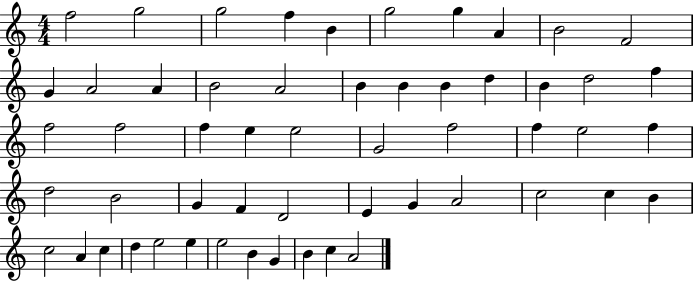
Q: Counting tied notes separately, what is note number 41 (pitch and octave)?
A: C5